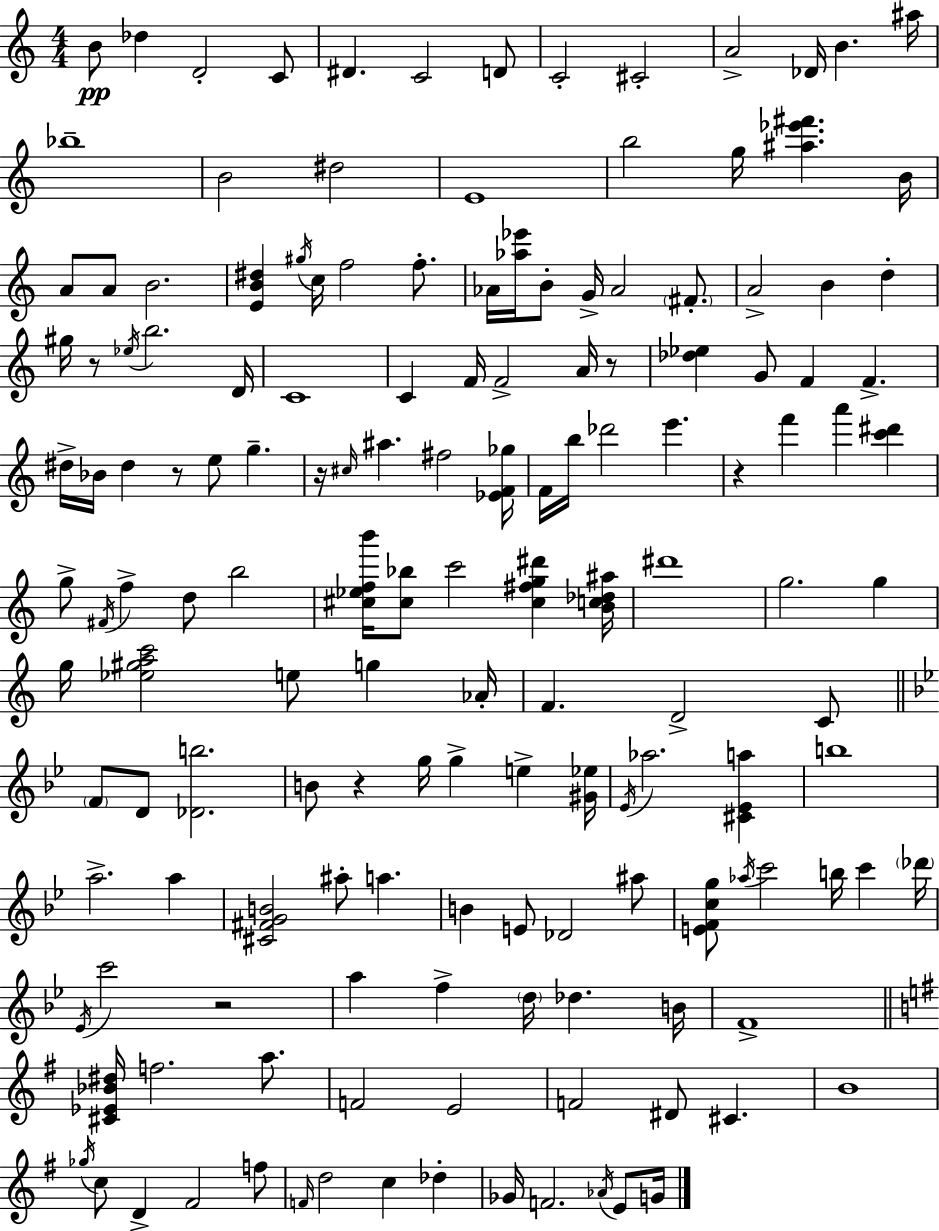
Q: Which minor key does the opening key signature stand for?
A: A minor